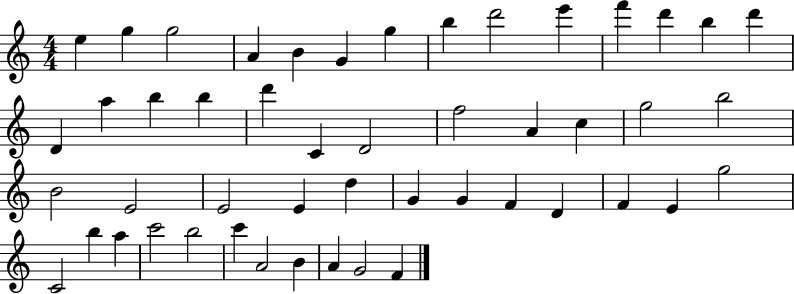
X:1
T:
M:4/4
L:1/8
K:C
e2 g2 g4 | A2 B2 G2 g2 | b2 d'4 e'2 | f'2 d'2 b2 d'2 |
D2 a2 b2 b2 | d'2 C2 D4 | f4 A2 c2 | g4 b4 |
B4 E4 | E4 E2 d2 | G2 G2 F2 D2 | F2 E2 g4 |
C4 b2 a2 | c'4 b4 | c'2 A4 B2 | A2 G4 F2 |]